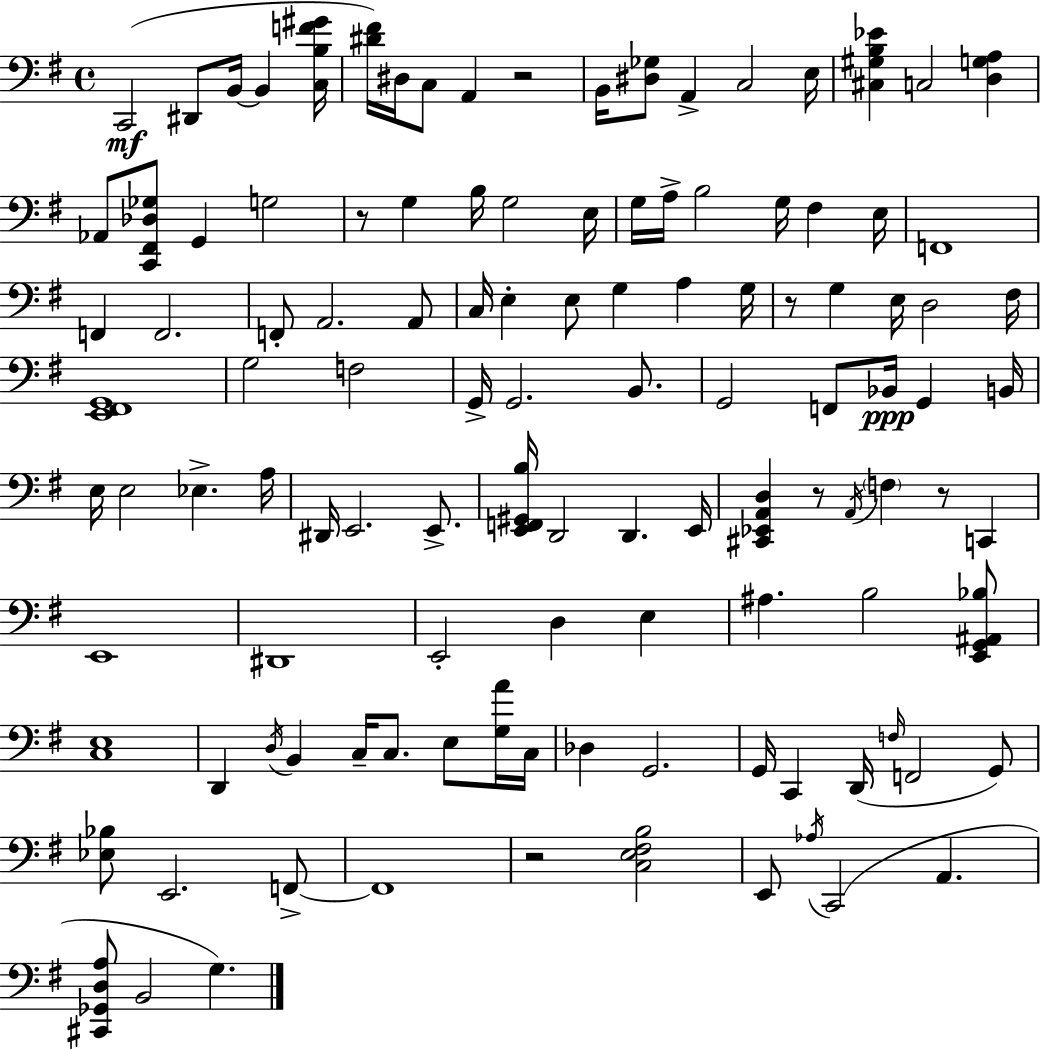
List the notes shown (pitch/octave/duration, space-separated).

C2/h D#2/e B2/s B2/q [C3,B3,F4,G#4]/s [D#4,F#4]/s D#3/s C3/e A2/q R/h B2/s [D#3,Gb3]/e A2/q C3/h E3/s [C#3,G#3,B3,Eb4]/q C3/h [D3,G3,A3]/q Ab2/e [C2,F#2,Db3,Gb3]/e G2/q G3/h R/e G3/q B3/s G3/h E3/s G3/s A3/s B3/h G3/s F#3/q E3/s F2/w F2/q F2/h. F2/e A2/h. A2/e C3/s E3/q E3/e G3/q A3/q G3/s R/e G3/q E3/s D3/h F#3/s [E2,F#2,G2]/w G3/h F3/h G2/s G2/h. B2/e. G2/h F2/e Bb2/s G2/q B2/s E3/s E3/h Eb3/q. A3/s D#2/s E2/h. E2/e. [E2,F2,G#2,B3]/s D2/h D2/q. E2/s [C#2,Eb2,A2,D3]/q R/e {A2/s} F3/q R/e C2/q E2/w D#2/w E2/h D3/q E3/q A#3/q. B3/h [E2,G2,A#2,Bb3]/e [C3,E3]/w D2/q {D3/s} B2/q C3/s C3/e. E3/e [G3,A4]/s C3/s Db3/q G2/h. G2/s C2/q D2/s {F3/s} F2/h G2/e [Eb3,Bb3]/e E2/h. F2/e F2/w R/h [C3,E3,F#3,B3]/h E2/e {Ab3/s} C2/h A2/q. [C#2,Gb2,D3,A3]/e B2/h G3/q.